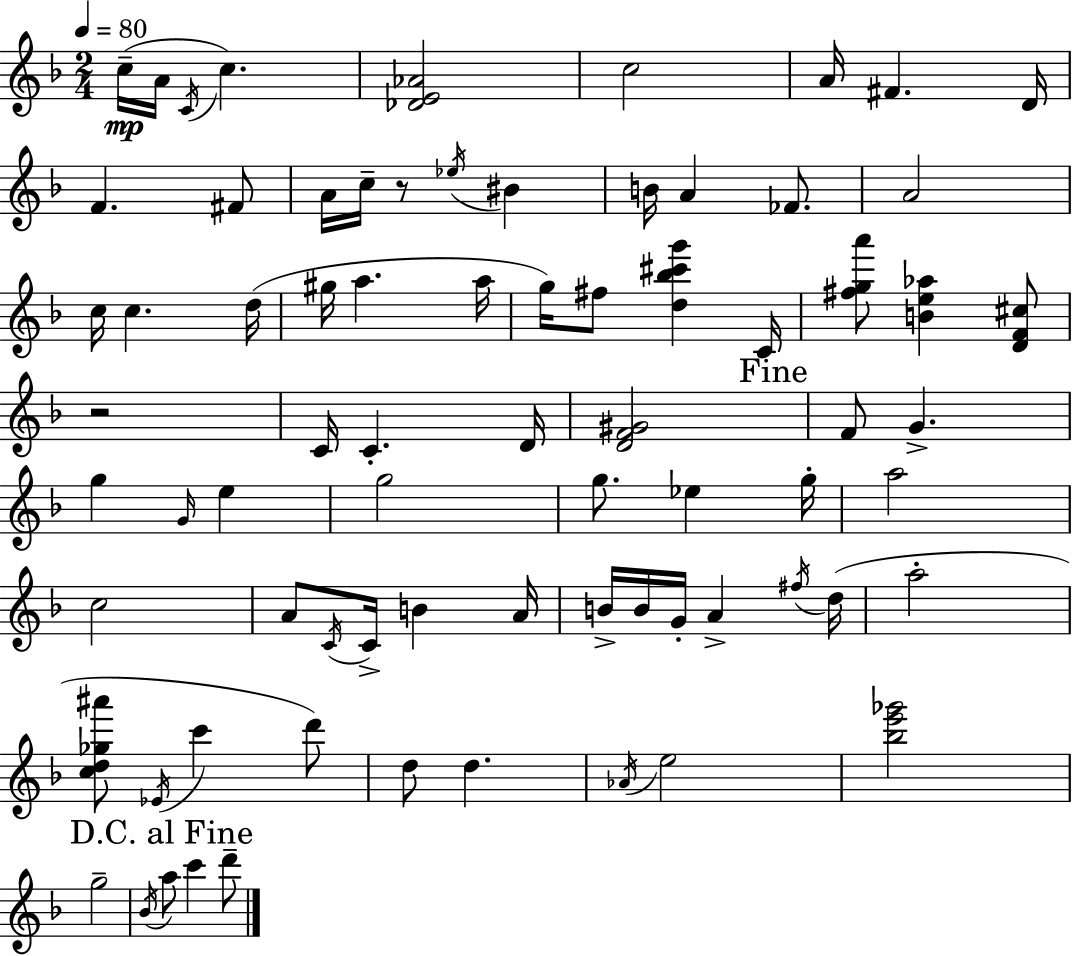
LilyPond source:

{
  \clef treble
  \numericTimeSignature
  \time 2/4
  \key f \major
  \tempo 4 = 80
  c''16--(\mp a'16 \acciaccatura { c'16 } c''4.) | <des' e' aes'>2 | c''2 | a'16 fis'4. d'16 | \break f'4. fis'8 | a'16 c''16-- r8 \acciaccatura { ees''16 } bis'4 | b'16 a'4 fes'8. | a'2 | \break c''16 c''4. d''16( | gis''16 a''4. a''16 | g''16) fis''8 <d'' bes'' cis''' g'''>4 c'16 | <fis'' g'' a'''>8 <b' e'' aes''>4 <d' f' cis''>8 | \break r2 | c'16 c'4.-. d'16 | <d' f' gis'>2 | \once \override Score.RehearsalMark.break-visibility = #begin-of-line-invisible \once \override Score.RehearsalMark.self-alignment-X = #RIGHT \mark "Fine" f'8 g'4.-> | \break g''4 \grace { g'16 } e''4 | g''2 | g''8. ees''4 g''16-. | a''2 | \break c''2 | a'8 \acciaccatura { c'16 } c'16-> b'4 a'16 | b'16-> b'16 g'16-. a'4-> \acciaccatura { fis''16 } d''16( | a''2-. | \break <c'' d'' ges'' ais'''>8 \acciaccatura { ees'16 } c'''4 d'''8) | d''8 d''4. | \acciaccatura { aes'16 } e''2 | <bes'' e''' ges'''>2 | \break g''2-- | \acciaccatura { bes'16 } a''8 c'''4 d'''8-- | \once \override Score.RehearsalMark.break-visibility = #begin-of-line-invisible \once \override Score.RehearsalMark.self-alignment-X = #RIGHT \mark "D.C. al Fine" \bar "|."
}